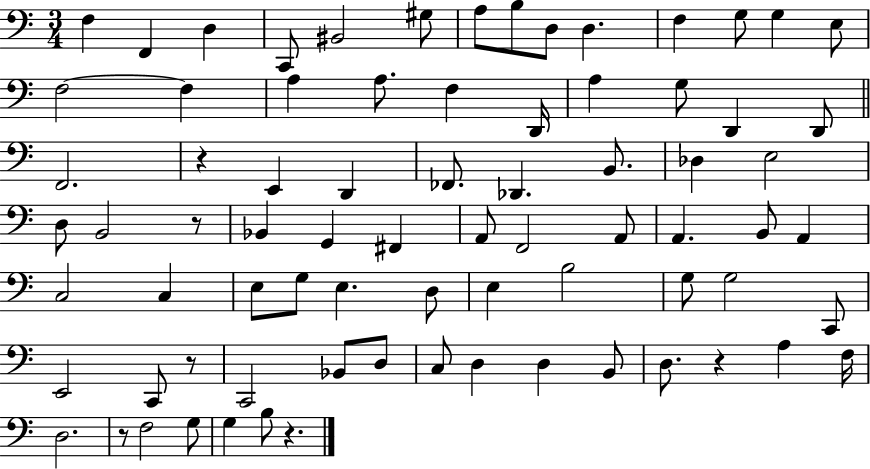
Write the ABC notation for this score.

X:1
T:
M:3/4
L:1/8
K:C clef=bass
F,2 F,,2 D,2 | C,, ^B,,4 ^G, | A, B, D, D,3 | F,2 G, G,2 E, |
F,4- F,2 | A,2 A,3/2 F,2 D,,/2 | A,2 G, D,,2 D,, ||
K:C clef=bass
F,,6 | z2 E,,2 D,,2 | _F,,3/2 _D,,3 B,,3/2 | _D,2 E,4 |
D, B,,4 z | _B,,2 G,,2 ^F,,2 | A,, F,,4 A,, | A,,3 B,, A,,2 |
C,4 C,2 | E, G, E,3 D, | E,2 B,4 | G, G,4 C,, |
E,,4 C,, z | C,,4 _B,, D, | C, D,2 D,2 B,, | D,3/2 z2 A,2 F,/2 |
D,6 | z F,4 G, | G,2 B, z3 |]